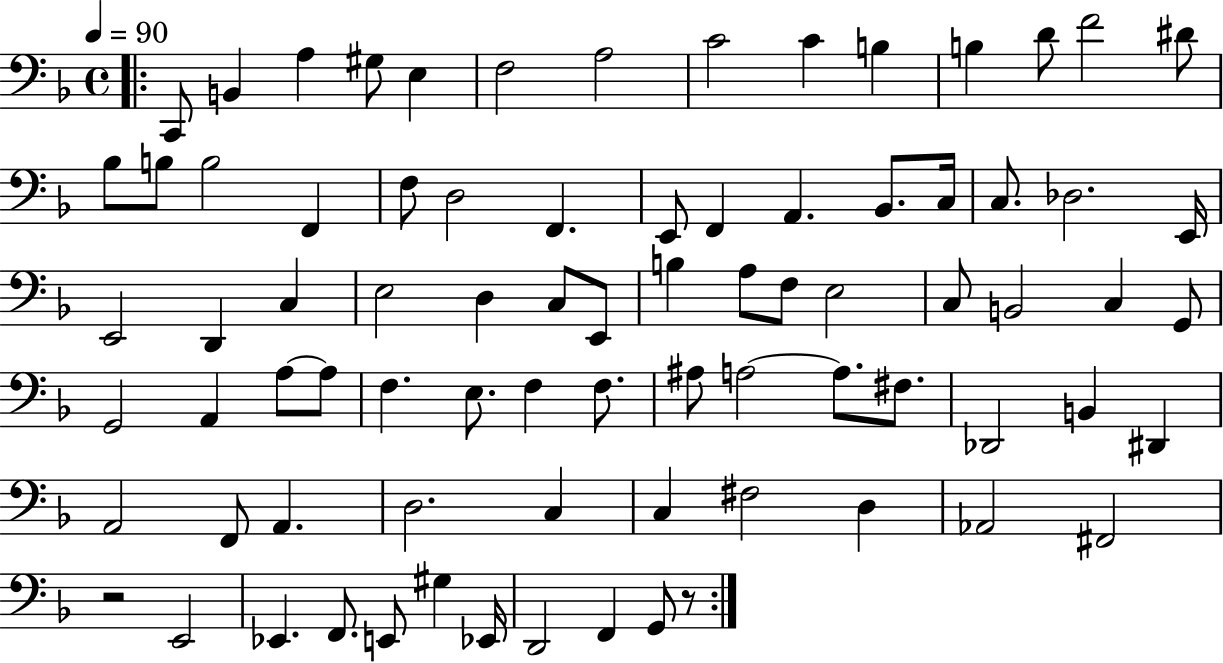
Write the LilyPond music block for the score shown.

{
  \clef bass
  \time 4/4
  \defaultTimeSignature
  \key f \major
  \tempo 4 = 90
  \repeat volta 2 { \bar ".|:" c,8 b,4 a4 gis8 e4 | f2 a2 | c'2 c'4 b4 | b4 d'8 f'2 dis'8 | \break bes8 b8 b2 f,4 | f8 d2 f,4. | e,8 f,4 a,4. bes,8. c16 | c8. des2. e,16 | \break e,2 d,4 c4 | e2 d4 c8 e,8 | b4 a8 f8 e2 | c8 b,2 c4 g,8 | \break g,2 a,4 a8~ a8 | f4. e8. f4 f8. | ais8 a2~ a8. fis8. | des,2 b,4 dis,4 | \break a,2 f,8 a,4. | d2. c4 | c4 fis2 d4 | aes,2 fis,2 | \break r2 e,2 | ees,4. f,8. e,8 gis4 ees,16 | d,2 f,4 g,8 r8 | }
}